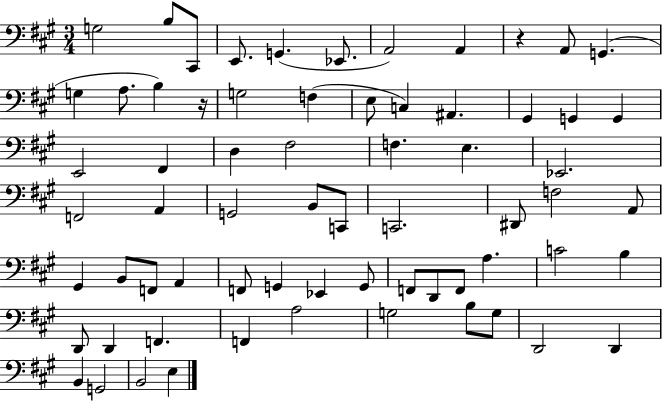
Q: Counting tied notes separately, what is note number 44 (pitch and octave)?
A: Eb2